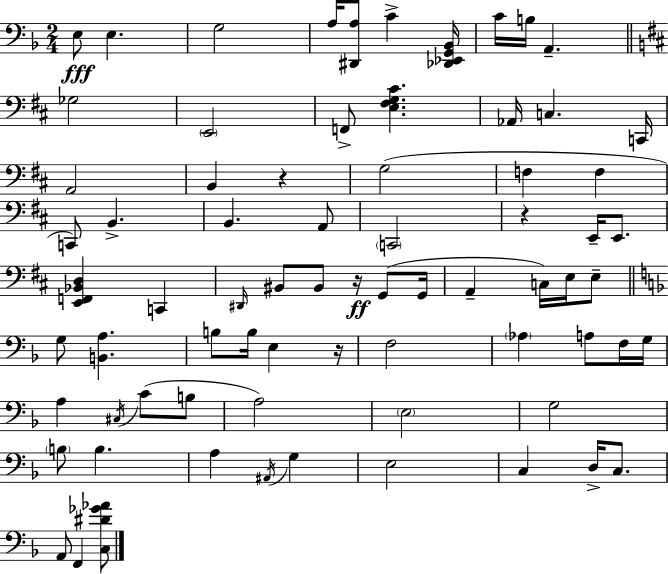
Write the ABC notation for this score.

X:1
T:
M:2/4
L:1/8
K:Dm clef=bass
!fff!E, E,3 | G,4 | A,/2 [^D,,A,] !accent!C2 [_D,,_E,,G,,B,,]/2 | C/2 =B,/2 !tenuto!A,,3 ||
K:D clef=bass
_G,4 | E,,4 | !accent!=F,, [E,^F,G,C]3 | _A,,/2 =C,3 =C,,/2 |
A,,4 | B,,2 z2 | (G,4 | =F,2 =F,2 |
=C,,) !accent!B,,3 | B,,3 A,, | =C,,4 | z2 !tenuto!E,,/2 E,,3/2 |
[E,,=F,,_B,,D,]2 =C,,2 | {^D,,/2} ^B,, ^B,, !ff!z/2 (G,, G,,/2 | !tenuto!A,,2 =C,/2) E,/2 !tenuto!E, ||
K:Dm clef=bass
G, [=B,,A,]3 | =B, =B,/2 E,2 z/2 | F,4 | _A,2 =A, F,/2 G,/2 |
A,2 {/^C,/2} (=C =B, | A,4) | E,4 | G,4 |
=B, =B,3 | A,2 {/^A,,/2} G,2 | E,4 | C,2 !accent!D,/2 C,3/2 |
A,, F,,2 [C,^D_G_A] |]